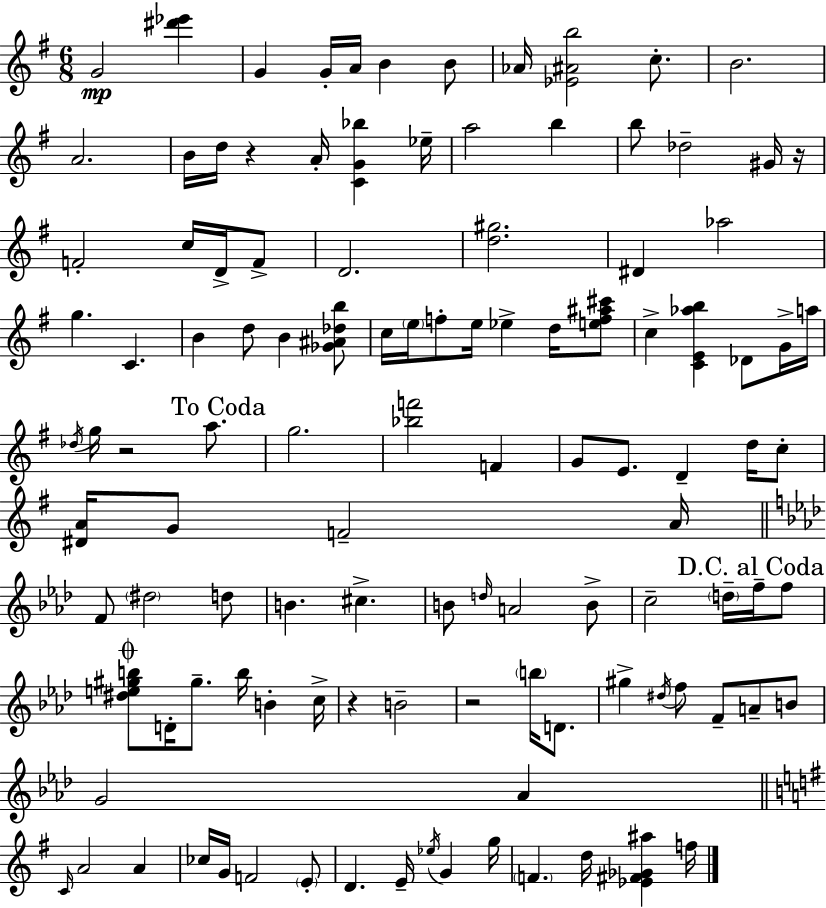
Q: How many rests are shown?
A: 5